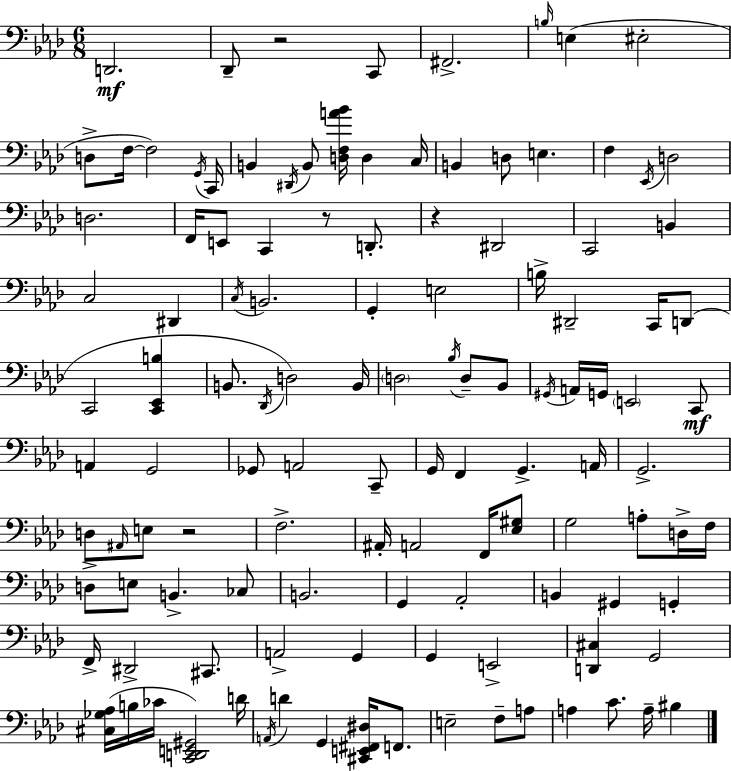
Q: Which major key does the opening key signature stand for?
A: Ab major